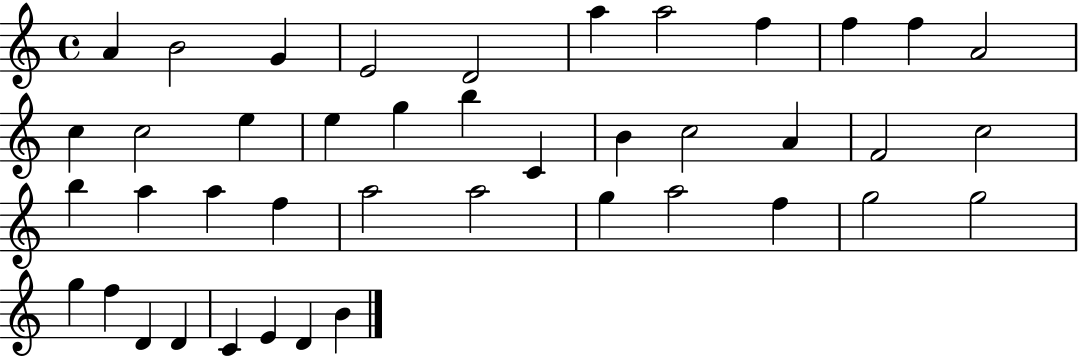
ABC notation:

X:1
T:
M:C
L:1/8
K:C
A2 B4 G2 | E4 D4 | a2 a4 f2 | f2 f2 A4 |
c2 c4 e2 | e2 g2 b2 C2 | B2 c4 A2 | F4 c4 |
b2 a2 a2 f2 | a4 a4 | g2 a4 f2 | g4 g4 |
g2 f2 D2 D2 | C2 E2 D2 B2 |]